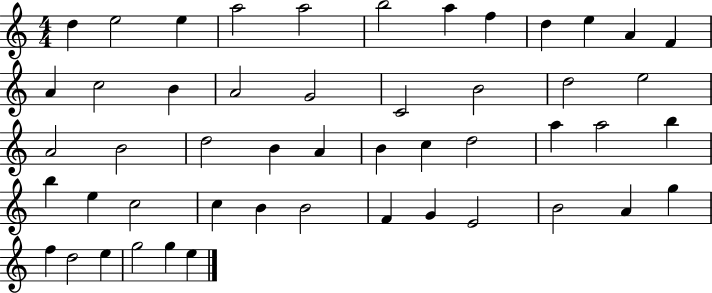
{
  \clef treble
  \numericTimeSignature
  \time 4/4
  \key c \major
  d''4 e''2 e''4 | a''2 a''2 | b''2 a''4 f''4 | d''4 e''4 a'4 f'4 | \break a'4 c''2 b'4 | a'2 g'2 | c'2 b'2 | d''2 e''2 | \break a'2 b'2 | d''2 b'4 a'4 | b'4 c''4 d''2 | a''4 a''2 b''4 | \break b''4 e''4 c''2 | c''4 b'4 b'2 | f'4 g'4 e'2 | b'2 a'4 g''4 | \break f''4 d''2 e''4 | g''2 g''4 e''4 | \bar "|."
}